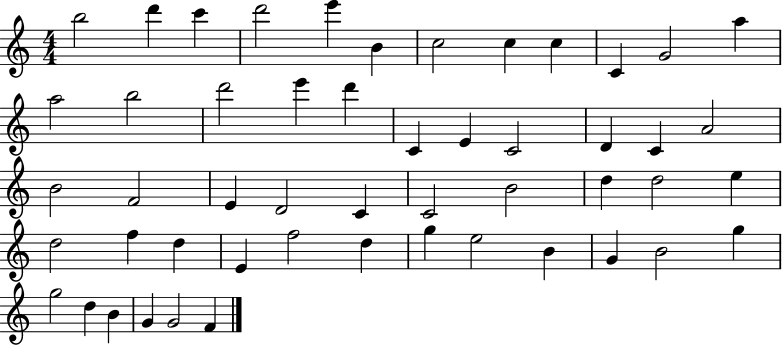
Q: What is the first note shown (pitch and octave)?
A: B5